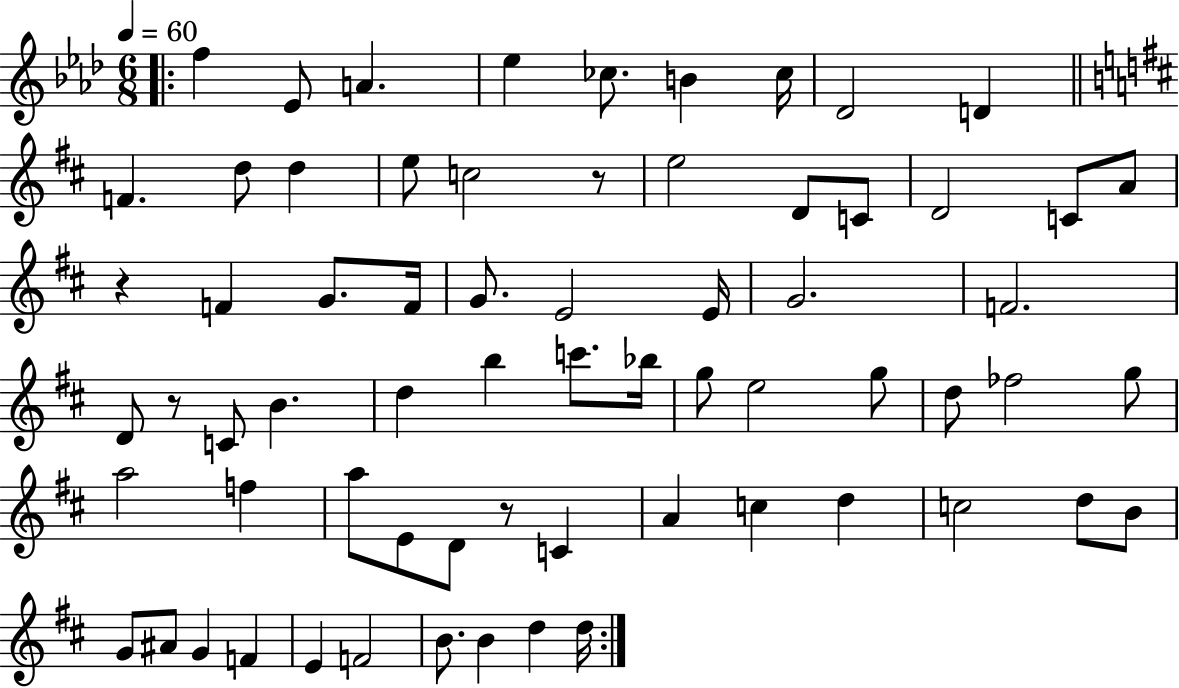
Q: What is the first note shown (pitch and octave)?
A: F5